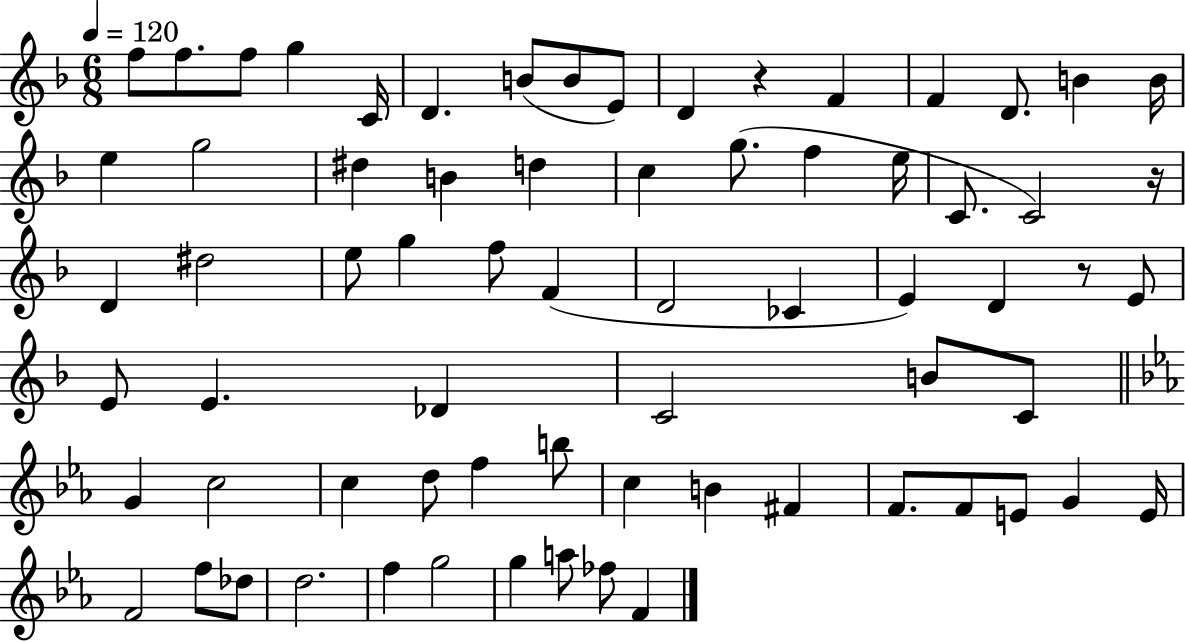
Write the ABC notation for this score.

X:1
T:
M:6/8
L:1/8
Q:1/4=120
K:F
f f3/2 f g2 C/2 | D3 (=B =B E) | D2 z2 F2 | F2 D3/2 =B2 =B/2 |
e2 g4 | ^d2 =B2 =d2 | c2 (g3/2 f2 e/2 | C3/2 C4) z/2 |
D2 ^d4 | e g2 f (F2 | D4 _C2 | E2) D2 z E |
E E3 _D2 | C4 =B C ||
K:Eb
G2 c4 | c2 d f2 =b | c2 =B2 ^F2 | F3/2 F =E G2 =E/2 |
F4 f _d | d6 | f2 g4 | g2 =a _f =F2 |]